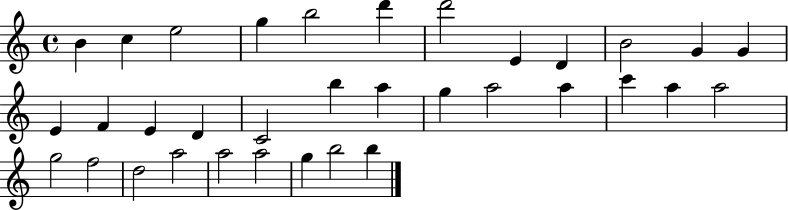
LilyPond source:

{
  \clef treble
  \time 4/4
  \defaultTimeSignature
  \key c \major
  b'4 c''4 e''2 | g''4 b''2 d'''4 | d'''2 e'4 d'4 | b'2 g'4 g'4 | \break e'4 f'4 e'4 d'4 | c'2 b''4 a''4 | g''4 a''2 a''4 | c'''4 a''4 a''2 | \break g''2 f''2 | d''2 a''2 | a''2 a''2 | g''4 b''2 b''4 | \break \bar "|."
}